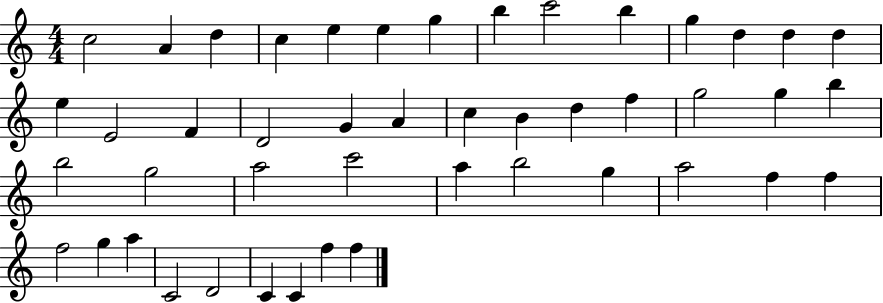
{
  \clef treble
  \numericTimeSignature
  \time 4/4
  \key c \major
  c''2 a'4 d''4 | c''4 e''4 e''4 g''4 | b''4 c'''2 b''4 | g''4 d''4 d''4 d''4 | \break e''4 e'2 f'4 | d'2 g'4 a'4 | c''4 b'4 d''4 f''4 | g''2 g''4 b''4 | \break b''2 g''2 | a''2 c'''2 | a''4 b''2 g''4 | a''2 f''4 f''4 | \break f''2 g''4 a''4 | c'2 d'2 | c'4 c'4 f''4 f''4 | \bar "|."
}